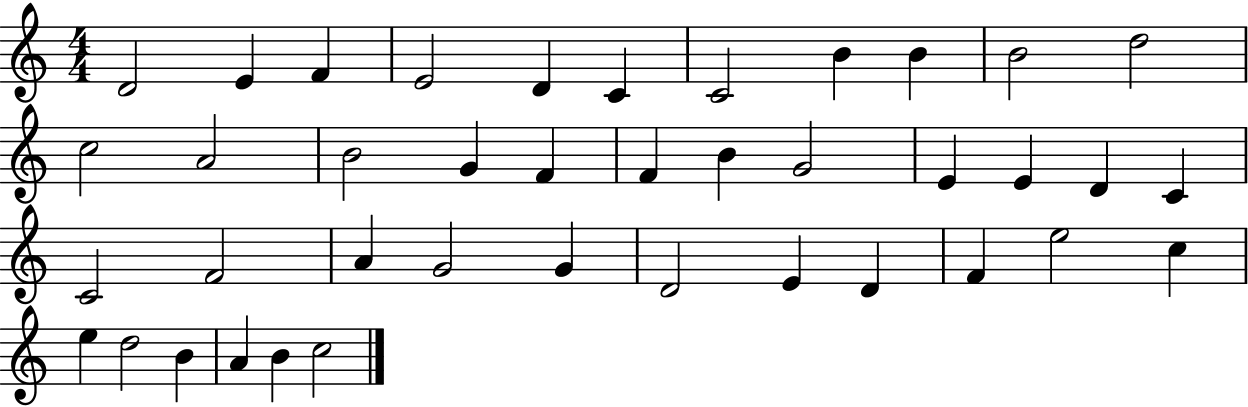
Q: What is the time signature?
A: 4/4